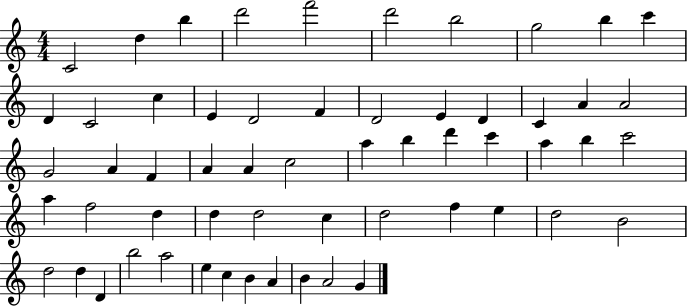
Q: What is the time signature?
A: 4/4